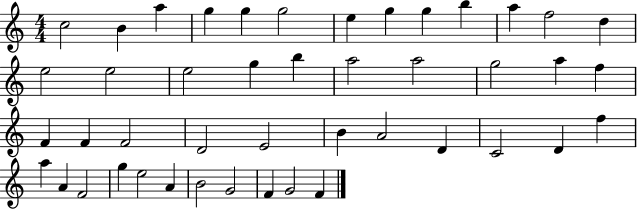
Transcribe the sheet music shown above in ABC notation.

X:1
T:
M:4/4
L:1/8
K:C
c4 B2 a2 | g2 g2 g4 | e2 g2 g2 b2 | a2 f4 d2 |
e4 e4 | e4 g2 b2 | a4 a4 | g4 a2 f2 |
F2 F2 F4 | D4 E4 | B2 A4 D2 | C4 D2 f2 |
a2 A2 F4 | g2 e4 A2 | B4 G4 | F2 G4 F2 |]